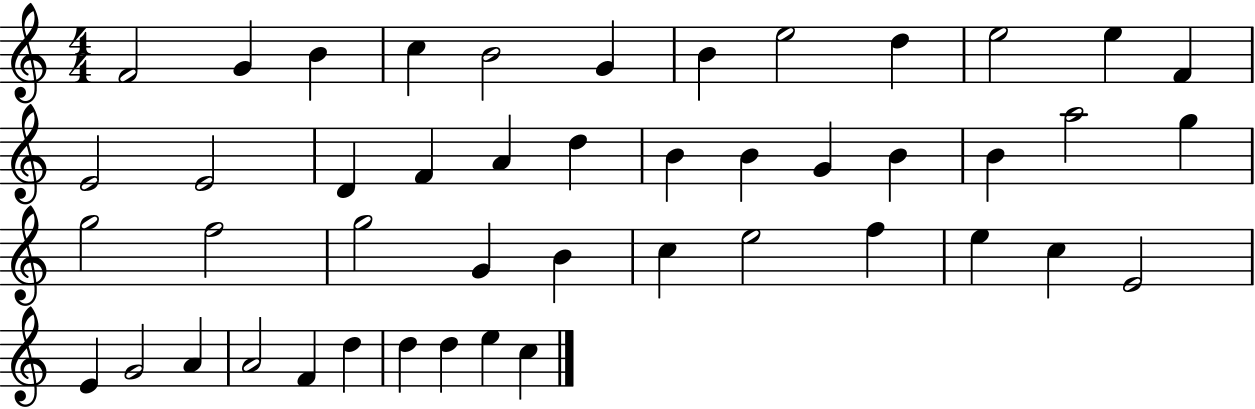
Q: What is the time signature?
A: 4/4